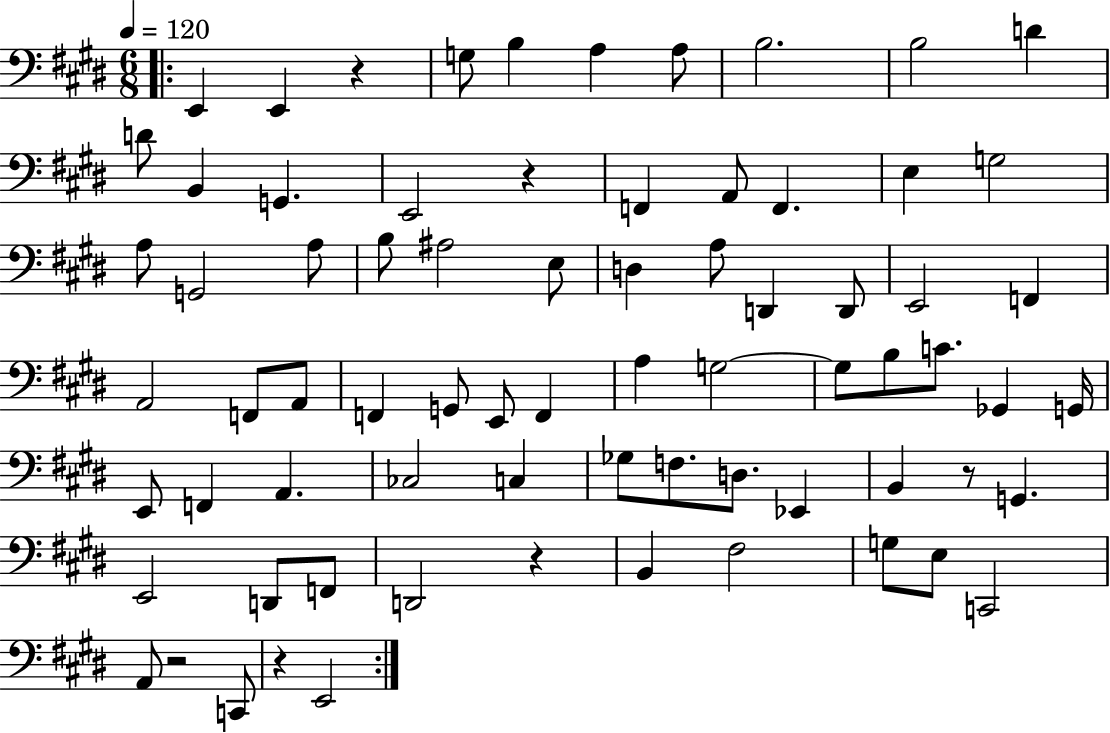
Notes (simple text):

E2/q E2/q R/q G3/e B3/q A3/q A3/e B3/h. B3/h D4/q D4/e B2/q G2/q. E2/h R/q F2/q A2/e F2/q. E3/q G3/h A3/e G2/h A3/e B3/e A#3/h E3/e D3/q A3/e D2/q D2/e E2/h F2/q A2/h F2/e A2/e F2/q G2/e E2/e F2/q A3/q G3/h G3/e B3/e C4/e. Gb2/q G2/s E2/e F2/q A2/q. Cb3/h C3/q Gb3/e F3/e. D3/e. Eb2/q B2/q R/e G2/q. E2/h D2/e F2/e D2/h R/q B2/q F#3/h G3/e E3/e C2/h A2/e R/h C2/e R/q E2/h